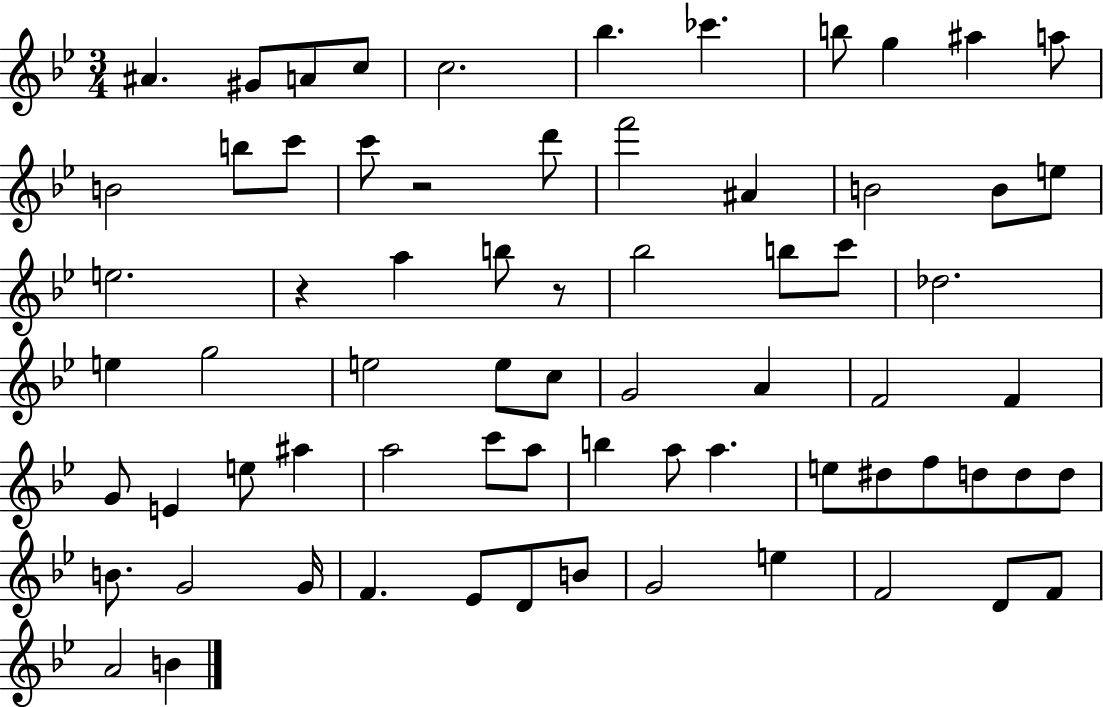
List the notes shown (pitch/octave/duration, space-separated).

A#4/q. G#4/e A4/e C5/e C5/h. Bb5/q. Cb6/q. B5/e G5/q A#5/q A5/e B4/h B5/e C6/e C6/e R/h D6/e F6/h A#4/q B4/h B4/e E5/e E5/h. R/q A5/q B5/e R/e Bb5/h B5/e C6/e Db5/h. E5/q G5/h E5/h E5/e C5/e G4/h A4/q F4/h F4/q G4/e E4/q E5/e A#5/q A5/h C6/e A5/e B5/q A5/e A5/q. E5/e D#5/e F5/e D5/e D5/e D5/e B4/e. G4/h G4/s F4/q. Eb4/e D4/e B4/e G4/h E5/q F4/h D4/e F4/e A4/h B4/q